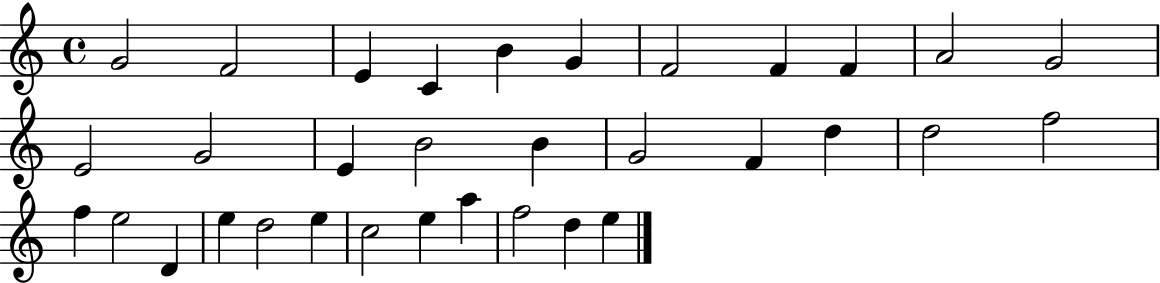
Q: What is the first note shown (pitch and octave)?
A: G4